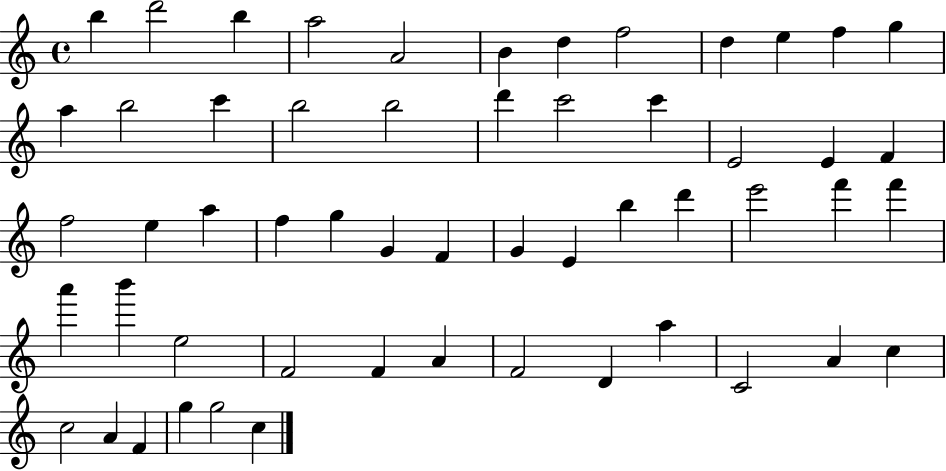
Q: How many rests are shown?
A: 0